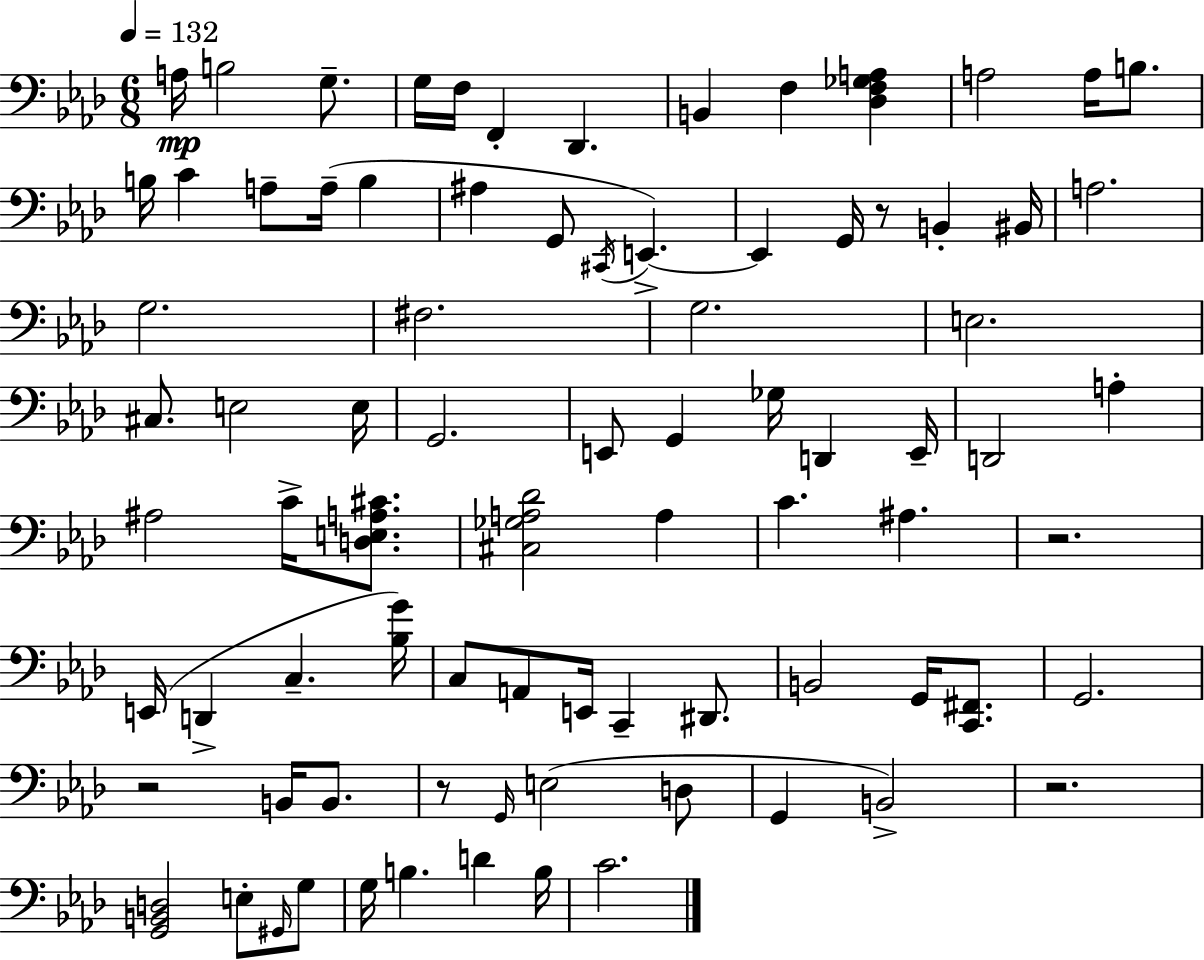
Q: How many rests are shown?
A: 5